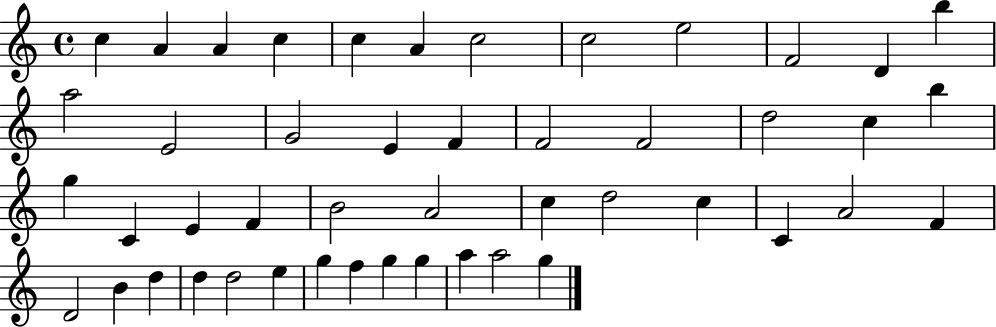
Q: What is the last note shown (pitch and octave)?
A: G5